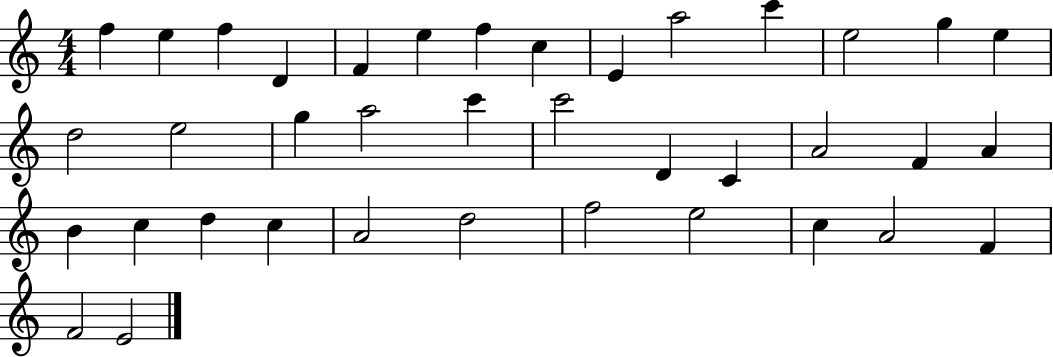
{
  \clef treble
  \numericTimeSignature
  \time 4/4
  \key c \major
  f''4 e''4 f''4 d'4 | f'4 e''4 f''4 c''4 | e'4 a''2 c'''4 | e''2 g''4 e''4 | \break d''2 e''2 | g''4 a''2 c'''4 | c'''2 d'4 c'4 | a'2 f'4 a'4 | \break b'4 c''4 d''4 c''4 | a'2 d''2 | f''2 e''2 | c''4 a'2 f'4 | \break f'2 e'2 | \bar "|."
}